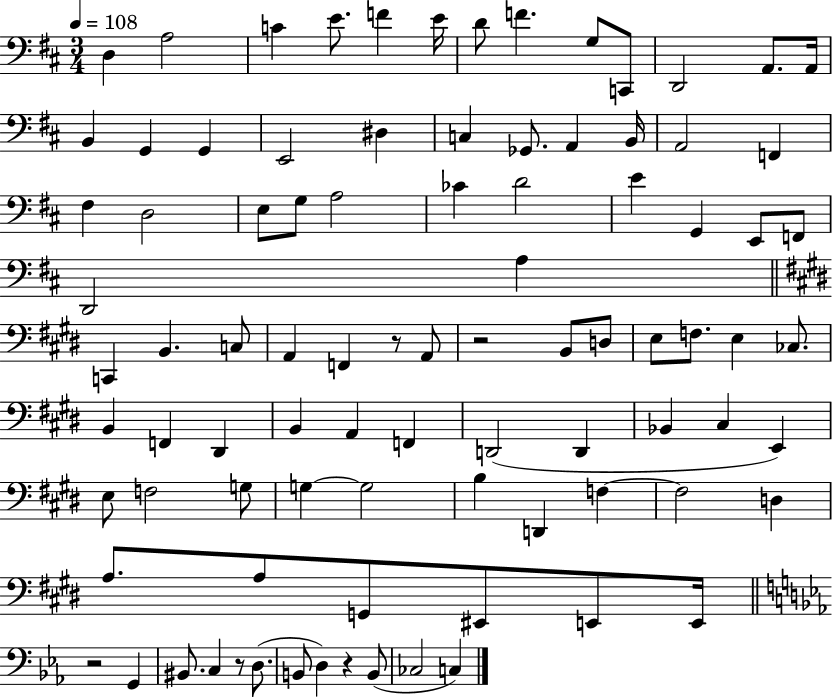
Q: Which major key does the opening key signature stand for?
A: D major